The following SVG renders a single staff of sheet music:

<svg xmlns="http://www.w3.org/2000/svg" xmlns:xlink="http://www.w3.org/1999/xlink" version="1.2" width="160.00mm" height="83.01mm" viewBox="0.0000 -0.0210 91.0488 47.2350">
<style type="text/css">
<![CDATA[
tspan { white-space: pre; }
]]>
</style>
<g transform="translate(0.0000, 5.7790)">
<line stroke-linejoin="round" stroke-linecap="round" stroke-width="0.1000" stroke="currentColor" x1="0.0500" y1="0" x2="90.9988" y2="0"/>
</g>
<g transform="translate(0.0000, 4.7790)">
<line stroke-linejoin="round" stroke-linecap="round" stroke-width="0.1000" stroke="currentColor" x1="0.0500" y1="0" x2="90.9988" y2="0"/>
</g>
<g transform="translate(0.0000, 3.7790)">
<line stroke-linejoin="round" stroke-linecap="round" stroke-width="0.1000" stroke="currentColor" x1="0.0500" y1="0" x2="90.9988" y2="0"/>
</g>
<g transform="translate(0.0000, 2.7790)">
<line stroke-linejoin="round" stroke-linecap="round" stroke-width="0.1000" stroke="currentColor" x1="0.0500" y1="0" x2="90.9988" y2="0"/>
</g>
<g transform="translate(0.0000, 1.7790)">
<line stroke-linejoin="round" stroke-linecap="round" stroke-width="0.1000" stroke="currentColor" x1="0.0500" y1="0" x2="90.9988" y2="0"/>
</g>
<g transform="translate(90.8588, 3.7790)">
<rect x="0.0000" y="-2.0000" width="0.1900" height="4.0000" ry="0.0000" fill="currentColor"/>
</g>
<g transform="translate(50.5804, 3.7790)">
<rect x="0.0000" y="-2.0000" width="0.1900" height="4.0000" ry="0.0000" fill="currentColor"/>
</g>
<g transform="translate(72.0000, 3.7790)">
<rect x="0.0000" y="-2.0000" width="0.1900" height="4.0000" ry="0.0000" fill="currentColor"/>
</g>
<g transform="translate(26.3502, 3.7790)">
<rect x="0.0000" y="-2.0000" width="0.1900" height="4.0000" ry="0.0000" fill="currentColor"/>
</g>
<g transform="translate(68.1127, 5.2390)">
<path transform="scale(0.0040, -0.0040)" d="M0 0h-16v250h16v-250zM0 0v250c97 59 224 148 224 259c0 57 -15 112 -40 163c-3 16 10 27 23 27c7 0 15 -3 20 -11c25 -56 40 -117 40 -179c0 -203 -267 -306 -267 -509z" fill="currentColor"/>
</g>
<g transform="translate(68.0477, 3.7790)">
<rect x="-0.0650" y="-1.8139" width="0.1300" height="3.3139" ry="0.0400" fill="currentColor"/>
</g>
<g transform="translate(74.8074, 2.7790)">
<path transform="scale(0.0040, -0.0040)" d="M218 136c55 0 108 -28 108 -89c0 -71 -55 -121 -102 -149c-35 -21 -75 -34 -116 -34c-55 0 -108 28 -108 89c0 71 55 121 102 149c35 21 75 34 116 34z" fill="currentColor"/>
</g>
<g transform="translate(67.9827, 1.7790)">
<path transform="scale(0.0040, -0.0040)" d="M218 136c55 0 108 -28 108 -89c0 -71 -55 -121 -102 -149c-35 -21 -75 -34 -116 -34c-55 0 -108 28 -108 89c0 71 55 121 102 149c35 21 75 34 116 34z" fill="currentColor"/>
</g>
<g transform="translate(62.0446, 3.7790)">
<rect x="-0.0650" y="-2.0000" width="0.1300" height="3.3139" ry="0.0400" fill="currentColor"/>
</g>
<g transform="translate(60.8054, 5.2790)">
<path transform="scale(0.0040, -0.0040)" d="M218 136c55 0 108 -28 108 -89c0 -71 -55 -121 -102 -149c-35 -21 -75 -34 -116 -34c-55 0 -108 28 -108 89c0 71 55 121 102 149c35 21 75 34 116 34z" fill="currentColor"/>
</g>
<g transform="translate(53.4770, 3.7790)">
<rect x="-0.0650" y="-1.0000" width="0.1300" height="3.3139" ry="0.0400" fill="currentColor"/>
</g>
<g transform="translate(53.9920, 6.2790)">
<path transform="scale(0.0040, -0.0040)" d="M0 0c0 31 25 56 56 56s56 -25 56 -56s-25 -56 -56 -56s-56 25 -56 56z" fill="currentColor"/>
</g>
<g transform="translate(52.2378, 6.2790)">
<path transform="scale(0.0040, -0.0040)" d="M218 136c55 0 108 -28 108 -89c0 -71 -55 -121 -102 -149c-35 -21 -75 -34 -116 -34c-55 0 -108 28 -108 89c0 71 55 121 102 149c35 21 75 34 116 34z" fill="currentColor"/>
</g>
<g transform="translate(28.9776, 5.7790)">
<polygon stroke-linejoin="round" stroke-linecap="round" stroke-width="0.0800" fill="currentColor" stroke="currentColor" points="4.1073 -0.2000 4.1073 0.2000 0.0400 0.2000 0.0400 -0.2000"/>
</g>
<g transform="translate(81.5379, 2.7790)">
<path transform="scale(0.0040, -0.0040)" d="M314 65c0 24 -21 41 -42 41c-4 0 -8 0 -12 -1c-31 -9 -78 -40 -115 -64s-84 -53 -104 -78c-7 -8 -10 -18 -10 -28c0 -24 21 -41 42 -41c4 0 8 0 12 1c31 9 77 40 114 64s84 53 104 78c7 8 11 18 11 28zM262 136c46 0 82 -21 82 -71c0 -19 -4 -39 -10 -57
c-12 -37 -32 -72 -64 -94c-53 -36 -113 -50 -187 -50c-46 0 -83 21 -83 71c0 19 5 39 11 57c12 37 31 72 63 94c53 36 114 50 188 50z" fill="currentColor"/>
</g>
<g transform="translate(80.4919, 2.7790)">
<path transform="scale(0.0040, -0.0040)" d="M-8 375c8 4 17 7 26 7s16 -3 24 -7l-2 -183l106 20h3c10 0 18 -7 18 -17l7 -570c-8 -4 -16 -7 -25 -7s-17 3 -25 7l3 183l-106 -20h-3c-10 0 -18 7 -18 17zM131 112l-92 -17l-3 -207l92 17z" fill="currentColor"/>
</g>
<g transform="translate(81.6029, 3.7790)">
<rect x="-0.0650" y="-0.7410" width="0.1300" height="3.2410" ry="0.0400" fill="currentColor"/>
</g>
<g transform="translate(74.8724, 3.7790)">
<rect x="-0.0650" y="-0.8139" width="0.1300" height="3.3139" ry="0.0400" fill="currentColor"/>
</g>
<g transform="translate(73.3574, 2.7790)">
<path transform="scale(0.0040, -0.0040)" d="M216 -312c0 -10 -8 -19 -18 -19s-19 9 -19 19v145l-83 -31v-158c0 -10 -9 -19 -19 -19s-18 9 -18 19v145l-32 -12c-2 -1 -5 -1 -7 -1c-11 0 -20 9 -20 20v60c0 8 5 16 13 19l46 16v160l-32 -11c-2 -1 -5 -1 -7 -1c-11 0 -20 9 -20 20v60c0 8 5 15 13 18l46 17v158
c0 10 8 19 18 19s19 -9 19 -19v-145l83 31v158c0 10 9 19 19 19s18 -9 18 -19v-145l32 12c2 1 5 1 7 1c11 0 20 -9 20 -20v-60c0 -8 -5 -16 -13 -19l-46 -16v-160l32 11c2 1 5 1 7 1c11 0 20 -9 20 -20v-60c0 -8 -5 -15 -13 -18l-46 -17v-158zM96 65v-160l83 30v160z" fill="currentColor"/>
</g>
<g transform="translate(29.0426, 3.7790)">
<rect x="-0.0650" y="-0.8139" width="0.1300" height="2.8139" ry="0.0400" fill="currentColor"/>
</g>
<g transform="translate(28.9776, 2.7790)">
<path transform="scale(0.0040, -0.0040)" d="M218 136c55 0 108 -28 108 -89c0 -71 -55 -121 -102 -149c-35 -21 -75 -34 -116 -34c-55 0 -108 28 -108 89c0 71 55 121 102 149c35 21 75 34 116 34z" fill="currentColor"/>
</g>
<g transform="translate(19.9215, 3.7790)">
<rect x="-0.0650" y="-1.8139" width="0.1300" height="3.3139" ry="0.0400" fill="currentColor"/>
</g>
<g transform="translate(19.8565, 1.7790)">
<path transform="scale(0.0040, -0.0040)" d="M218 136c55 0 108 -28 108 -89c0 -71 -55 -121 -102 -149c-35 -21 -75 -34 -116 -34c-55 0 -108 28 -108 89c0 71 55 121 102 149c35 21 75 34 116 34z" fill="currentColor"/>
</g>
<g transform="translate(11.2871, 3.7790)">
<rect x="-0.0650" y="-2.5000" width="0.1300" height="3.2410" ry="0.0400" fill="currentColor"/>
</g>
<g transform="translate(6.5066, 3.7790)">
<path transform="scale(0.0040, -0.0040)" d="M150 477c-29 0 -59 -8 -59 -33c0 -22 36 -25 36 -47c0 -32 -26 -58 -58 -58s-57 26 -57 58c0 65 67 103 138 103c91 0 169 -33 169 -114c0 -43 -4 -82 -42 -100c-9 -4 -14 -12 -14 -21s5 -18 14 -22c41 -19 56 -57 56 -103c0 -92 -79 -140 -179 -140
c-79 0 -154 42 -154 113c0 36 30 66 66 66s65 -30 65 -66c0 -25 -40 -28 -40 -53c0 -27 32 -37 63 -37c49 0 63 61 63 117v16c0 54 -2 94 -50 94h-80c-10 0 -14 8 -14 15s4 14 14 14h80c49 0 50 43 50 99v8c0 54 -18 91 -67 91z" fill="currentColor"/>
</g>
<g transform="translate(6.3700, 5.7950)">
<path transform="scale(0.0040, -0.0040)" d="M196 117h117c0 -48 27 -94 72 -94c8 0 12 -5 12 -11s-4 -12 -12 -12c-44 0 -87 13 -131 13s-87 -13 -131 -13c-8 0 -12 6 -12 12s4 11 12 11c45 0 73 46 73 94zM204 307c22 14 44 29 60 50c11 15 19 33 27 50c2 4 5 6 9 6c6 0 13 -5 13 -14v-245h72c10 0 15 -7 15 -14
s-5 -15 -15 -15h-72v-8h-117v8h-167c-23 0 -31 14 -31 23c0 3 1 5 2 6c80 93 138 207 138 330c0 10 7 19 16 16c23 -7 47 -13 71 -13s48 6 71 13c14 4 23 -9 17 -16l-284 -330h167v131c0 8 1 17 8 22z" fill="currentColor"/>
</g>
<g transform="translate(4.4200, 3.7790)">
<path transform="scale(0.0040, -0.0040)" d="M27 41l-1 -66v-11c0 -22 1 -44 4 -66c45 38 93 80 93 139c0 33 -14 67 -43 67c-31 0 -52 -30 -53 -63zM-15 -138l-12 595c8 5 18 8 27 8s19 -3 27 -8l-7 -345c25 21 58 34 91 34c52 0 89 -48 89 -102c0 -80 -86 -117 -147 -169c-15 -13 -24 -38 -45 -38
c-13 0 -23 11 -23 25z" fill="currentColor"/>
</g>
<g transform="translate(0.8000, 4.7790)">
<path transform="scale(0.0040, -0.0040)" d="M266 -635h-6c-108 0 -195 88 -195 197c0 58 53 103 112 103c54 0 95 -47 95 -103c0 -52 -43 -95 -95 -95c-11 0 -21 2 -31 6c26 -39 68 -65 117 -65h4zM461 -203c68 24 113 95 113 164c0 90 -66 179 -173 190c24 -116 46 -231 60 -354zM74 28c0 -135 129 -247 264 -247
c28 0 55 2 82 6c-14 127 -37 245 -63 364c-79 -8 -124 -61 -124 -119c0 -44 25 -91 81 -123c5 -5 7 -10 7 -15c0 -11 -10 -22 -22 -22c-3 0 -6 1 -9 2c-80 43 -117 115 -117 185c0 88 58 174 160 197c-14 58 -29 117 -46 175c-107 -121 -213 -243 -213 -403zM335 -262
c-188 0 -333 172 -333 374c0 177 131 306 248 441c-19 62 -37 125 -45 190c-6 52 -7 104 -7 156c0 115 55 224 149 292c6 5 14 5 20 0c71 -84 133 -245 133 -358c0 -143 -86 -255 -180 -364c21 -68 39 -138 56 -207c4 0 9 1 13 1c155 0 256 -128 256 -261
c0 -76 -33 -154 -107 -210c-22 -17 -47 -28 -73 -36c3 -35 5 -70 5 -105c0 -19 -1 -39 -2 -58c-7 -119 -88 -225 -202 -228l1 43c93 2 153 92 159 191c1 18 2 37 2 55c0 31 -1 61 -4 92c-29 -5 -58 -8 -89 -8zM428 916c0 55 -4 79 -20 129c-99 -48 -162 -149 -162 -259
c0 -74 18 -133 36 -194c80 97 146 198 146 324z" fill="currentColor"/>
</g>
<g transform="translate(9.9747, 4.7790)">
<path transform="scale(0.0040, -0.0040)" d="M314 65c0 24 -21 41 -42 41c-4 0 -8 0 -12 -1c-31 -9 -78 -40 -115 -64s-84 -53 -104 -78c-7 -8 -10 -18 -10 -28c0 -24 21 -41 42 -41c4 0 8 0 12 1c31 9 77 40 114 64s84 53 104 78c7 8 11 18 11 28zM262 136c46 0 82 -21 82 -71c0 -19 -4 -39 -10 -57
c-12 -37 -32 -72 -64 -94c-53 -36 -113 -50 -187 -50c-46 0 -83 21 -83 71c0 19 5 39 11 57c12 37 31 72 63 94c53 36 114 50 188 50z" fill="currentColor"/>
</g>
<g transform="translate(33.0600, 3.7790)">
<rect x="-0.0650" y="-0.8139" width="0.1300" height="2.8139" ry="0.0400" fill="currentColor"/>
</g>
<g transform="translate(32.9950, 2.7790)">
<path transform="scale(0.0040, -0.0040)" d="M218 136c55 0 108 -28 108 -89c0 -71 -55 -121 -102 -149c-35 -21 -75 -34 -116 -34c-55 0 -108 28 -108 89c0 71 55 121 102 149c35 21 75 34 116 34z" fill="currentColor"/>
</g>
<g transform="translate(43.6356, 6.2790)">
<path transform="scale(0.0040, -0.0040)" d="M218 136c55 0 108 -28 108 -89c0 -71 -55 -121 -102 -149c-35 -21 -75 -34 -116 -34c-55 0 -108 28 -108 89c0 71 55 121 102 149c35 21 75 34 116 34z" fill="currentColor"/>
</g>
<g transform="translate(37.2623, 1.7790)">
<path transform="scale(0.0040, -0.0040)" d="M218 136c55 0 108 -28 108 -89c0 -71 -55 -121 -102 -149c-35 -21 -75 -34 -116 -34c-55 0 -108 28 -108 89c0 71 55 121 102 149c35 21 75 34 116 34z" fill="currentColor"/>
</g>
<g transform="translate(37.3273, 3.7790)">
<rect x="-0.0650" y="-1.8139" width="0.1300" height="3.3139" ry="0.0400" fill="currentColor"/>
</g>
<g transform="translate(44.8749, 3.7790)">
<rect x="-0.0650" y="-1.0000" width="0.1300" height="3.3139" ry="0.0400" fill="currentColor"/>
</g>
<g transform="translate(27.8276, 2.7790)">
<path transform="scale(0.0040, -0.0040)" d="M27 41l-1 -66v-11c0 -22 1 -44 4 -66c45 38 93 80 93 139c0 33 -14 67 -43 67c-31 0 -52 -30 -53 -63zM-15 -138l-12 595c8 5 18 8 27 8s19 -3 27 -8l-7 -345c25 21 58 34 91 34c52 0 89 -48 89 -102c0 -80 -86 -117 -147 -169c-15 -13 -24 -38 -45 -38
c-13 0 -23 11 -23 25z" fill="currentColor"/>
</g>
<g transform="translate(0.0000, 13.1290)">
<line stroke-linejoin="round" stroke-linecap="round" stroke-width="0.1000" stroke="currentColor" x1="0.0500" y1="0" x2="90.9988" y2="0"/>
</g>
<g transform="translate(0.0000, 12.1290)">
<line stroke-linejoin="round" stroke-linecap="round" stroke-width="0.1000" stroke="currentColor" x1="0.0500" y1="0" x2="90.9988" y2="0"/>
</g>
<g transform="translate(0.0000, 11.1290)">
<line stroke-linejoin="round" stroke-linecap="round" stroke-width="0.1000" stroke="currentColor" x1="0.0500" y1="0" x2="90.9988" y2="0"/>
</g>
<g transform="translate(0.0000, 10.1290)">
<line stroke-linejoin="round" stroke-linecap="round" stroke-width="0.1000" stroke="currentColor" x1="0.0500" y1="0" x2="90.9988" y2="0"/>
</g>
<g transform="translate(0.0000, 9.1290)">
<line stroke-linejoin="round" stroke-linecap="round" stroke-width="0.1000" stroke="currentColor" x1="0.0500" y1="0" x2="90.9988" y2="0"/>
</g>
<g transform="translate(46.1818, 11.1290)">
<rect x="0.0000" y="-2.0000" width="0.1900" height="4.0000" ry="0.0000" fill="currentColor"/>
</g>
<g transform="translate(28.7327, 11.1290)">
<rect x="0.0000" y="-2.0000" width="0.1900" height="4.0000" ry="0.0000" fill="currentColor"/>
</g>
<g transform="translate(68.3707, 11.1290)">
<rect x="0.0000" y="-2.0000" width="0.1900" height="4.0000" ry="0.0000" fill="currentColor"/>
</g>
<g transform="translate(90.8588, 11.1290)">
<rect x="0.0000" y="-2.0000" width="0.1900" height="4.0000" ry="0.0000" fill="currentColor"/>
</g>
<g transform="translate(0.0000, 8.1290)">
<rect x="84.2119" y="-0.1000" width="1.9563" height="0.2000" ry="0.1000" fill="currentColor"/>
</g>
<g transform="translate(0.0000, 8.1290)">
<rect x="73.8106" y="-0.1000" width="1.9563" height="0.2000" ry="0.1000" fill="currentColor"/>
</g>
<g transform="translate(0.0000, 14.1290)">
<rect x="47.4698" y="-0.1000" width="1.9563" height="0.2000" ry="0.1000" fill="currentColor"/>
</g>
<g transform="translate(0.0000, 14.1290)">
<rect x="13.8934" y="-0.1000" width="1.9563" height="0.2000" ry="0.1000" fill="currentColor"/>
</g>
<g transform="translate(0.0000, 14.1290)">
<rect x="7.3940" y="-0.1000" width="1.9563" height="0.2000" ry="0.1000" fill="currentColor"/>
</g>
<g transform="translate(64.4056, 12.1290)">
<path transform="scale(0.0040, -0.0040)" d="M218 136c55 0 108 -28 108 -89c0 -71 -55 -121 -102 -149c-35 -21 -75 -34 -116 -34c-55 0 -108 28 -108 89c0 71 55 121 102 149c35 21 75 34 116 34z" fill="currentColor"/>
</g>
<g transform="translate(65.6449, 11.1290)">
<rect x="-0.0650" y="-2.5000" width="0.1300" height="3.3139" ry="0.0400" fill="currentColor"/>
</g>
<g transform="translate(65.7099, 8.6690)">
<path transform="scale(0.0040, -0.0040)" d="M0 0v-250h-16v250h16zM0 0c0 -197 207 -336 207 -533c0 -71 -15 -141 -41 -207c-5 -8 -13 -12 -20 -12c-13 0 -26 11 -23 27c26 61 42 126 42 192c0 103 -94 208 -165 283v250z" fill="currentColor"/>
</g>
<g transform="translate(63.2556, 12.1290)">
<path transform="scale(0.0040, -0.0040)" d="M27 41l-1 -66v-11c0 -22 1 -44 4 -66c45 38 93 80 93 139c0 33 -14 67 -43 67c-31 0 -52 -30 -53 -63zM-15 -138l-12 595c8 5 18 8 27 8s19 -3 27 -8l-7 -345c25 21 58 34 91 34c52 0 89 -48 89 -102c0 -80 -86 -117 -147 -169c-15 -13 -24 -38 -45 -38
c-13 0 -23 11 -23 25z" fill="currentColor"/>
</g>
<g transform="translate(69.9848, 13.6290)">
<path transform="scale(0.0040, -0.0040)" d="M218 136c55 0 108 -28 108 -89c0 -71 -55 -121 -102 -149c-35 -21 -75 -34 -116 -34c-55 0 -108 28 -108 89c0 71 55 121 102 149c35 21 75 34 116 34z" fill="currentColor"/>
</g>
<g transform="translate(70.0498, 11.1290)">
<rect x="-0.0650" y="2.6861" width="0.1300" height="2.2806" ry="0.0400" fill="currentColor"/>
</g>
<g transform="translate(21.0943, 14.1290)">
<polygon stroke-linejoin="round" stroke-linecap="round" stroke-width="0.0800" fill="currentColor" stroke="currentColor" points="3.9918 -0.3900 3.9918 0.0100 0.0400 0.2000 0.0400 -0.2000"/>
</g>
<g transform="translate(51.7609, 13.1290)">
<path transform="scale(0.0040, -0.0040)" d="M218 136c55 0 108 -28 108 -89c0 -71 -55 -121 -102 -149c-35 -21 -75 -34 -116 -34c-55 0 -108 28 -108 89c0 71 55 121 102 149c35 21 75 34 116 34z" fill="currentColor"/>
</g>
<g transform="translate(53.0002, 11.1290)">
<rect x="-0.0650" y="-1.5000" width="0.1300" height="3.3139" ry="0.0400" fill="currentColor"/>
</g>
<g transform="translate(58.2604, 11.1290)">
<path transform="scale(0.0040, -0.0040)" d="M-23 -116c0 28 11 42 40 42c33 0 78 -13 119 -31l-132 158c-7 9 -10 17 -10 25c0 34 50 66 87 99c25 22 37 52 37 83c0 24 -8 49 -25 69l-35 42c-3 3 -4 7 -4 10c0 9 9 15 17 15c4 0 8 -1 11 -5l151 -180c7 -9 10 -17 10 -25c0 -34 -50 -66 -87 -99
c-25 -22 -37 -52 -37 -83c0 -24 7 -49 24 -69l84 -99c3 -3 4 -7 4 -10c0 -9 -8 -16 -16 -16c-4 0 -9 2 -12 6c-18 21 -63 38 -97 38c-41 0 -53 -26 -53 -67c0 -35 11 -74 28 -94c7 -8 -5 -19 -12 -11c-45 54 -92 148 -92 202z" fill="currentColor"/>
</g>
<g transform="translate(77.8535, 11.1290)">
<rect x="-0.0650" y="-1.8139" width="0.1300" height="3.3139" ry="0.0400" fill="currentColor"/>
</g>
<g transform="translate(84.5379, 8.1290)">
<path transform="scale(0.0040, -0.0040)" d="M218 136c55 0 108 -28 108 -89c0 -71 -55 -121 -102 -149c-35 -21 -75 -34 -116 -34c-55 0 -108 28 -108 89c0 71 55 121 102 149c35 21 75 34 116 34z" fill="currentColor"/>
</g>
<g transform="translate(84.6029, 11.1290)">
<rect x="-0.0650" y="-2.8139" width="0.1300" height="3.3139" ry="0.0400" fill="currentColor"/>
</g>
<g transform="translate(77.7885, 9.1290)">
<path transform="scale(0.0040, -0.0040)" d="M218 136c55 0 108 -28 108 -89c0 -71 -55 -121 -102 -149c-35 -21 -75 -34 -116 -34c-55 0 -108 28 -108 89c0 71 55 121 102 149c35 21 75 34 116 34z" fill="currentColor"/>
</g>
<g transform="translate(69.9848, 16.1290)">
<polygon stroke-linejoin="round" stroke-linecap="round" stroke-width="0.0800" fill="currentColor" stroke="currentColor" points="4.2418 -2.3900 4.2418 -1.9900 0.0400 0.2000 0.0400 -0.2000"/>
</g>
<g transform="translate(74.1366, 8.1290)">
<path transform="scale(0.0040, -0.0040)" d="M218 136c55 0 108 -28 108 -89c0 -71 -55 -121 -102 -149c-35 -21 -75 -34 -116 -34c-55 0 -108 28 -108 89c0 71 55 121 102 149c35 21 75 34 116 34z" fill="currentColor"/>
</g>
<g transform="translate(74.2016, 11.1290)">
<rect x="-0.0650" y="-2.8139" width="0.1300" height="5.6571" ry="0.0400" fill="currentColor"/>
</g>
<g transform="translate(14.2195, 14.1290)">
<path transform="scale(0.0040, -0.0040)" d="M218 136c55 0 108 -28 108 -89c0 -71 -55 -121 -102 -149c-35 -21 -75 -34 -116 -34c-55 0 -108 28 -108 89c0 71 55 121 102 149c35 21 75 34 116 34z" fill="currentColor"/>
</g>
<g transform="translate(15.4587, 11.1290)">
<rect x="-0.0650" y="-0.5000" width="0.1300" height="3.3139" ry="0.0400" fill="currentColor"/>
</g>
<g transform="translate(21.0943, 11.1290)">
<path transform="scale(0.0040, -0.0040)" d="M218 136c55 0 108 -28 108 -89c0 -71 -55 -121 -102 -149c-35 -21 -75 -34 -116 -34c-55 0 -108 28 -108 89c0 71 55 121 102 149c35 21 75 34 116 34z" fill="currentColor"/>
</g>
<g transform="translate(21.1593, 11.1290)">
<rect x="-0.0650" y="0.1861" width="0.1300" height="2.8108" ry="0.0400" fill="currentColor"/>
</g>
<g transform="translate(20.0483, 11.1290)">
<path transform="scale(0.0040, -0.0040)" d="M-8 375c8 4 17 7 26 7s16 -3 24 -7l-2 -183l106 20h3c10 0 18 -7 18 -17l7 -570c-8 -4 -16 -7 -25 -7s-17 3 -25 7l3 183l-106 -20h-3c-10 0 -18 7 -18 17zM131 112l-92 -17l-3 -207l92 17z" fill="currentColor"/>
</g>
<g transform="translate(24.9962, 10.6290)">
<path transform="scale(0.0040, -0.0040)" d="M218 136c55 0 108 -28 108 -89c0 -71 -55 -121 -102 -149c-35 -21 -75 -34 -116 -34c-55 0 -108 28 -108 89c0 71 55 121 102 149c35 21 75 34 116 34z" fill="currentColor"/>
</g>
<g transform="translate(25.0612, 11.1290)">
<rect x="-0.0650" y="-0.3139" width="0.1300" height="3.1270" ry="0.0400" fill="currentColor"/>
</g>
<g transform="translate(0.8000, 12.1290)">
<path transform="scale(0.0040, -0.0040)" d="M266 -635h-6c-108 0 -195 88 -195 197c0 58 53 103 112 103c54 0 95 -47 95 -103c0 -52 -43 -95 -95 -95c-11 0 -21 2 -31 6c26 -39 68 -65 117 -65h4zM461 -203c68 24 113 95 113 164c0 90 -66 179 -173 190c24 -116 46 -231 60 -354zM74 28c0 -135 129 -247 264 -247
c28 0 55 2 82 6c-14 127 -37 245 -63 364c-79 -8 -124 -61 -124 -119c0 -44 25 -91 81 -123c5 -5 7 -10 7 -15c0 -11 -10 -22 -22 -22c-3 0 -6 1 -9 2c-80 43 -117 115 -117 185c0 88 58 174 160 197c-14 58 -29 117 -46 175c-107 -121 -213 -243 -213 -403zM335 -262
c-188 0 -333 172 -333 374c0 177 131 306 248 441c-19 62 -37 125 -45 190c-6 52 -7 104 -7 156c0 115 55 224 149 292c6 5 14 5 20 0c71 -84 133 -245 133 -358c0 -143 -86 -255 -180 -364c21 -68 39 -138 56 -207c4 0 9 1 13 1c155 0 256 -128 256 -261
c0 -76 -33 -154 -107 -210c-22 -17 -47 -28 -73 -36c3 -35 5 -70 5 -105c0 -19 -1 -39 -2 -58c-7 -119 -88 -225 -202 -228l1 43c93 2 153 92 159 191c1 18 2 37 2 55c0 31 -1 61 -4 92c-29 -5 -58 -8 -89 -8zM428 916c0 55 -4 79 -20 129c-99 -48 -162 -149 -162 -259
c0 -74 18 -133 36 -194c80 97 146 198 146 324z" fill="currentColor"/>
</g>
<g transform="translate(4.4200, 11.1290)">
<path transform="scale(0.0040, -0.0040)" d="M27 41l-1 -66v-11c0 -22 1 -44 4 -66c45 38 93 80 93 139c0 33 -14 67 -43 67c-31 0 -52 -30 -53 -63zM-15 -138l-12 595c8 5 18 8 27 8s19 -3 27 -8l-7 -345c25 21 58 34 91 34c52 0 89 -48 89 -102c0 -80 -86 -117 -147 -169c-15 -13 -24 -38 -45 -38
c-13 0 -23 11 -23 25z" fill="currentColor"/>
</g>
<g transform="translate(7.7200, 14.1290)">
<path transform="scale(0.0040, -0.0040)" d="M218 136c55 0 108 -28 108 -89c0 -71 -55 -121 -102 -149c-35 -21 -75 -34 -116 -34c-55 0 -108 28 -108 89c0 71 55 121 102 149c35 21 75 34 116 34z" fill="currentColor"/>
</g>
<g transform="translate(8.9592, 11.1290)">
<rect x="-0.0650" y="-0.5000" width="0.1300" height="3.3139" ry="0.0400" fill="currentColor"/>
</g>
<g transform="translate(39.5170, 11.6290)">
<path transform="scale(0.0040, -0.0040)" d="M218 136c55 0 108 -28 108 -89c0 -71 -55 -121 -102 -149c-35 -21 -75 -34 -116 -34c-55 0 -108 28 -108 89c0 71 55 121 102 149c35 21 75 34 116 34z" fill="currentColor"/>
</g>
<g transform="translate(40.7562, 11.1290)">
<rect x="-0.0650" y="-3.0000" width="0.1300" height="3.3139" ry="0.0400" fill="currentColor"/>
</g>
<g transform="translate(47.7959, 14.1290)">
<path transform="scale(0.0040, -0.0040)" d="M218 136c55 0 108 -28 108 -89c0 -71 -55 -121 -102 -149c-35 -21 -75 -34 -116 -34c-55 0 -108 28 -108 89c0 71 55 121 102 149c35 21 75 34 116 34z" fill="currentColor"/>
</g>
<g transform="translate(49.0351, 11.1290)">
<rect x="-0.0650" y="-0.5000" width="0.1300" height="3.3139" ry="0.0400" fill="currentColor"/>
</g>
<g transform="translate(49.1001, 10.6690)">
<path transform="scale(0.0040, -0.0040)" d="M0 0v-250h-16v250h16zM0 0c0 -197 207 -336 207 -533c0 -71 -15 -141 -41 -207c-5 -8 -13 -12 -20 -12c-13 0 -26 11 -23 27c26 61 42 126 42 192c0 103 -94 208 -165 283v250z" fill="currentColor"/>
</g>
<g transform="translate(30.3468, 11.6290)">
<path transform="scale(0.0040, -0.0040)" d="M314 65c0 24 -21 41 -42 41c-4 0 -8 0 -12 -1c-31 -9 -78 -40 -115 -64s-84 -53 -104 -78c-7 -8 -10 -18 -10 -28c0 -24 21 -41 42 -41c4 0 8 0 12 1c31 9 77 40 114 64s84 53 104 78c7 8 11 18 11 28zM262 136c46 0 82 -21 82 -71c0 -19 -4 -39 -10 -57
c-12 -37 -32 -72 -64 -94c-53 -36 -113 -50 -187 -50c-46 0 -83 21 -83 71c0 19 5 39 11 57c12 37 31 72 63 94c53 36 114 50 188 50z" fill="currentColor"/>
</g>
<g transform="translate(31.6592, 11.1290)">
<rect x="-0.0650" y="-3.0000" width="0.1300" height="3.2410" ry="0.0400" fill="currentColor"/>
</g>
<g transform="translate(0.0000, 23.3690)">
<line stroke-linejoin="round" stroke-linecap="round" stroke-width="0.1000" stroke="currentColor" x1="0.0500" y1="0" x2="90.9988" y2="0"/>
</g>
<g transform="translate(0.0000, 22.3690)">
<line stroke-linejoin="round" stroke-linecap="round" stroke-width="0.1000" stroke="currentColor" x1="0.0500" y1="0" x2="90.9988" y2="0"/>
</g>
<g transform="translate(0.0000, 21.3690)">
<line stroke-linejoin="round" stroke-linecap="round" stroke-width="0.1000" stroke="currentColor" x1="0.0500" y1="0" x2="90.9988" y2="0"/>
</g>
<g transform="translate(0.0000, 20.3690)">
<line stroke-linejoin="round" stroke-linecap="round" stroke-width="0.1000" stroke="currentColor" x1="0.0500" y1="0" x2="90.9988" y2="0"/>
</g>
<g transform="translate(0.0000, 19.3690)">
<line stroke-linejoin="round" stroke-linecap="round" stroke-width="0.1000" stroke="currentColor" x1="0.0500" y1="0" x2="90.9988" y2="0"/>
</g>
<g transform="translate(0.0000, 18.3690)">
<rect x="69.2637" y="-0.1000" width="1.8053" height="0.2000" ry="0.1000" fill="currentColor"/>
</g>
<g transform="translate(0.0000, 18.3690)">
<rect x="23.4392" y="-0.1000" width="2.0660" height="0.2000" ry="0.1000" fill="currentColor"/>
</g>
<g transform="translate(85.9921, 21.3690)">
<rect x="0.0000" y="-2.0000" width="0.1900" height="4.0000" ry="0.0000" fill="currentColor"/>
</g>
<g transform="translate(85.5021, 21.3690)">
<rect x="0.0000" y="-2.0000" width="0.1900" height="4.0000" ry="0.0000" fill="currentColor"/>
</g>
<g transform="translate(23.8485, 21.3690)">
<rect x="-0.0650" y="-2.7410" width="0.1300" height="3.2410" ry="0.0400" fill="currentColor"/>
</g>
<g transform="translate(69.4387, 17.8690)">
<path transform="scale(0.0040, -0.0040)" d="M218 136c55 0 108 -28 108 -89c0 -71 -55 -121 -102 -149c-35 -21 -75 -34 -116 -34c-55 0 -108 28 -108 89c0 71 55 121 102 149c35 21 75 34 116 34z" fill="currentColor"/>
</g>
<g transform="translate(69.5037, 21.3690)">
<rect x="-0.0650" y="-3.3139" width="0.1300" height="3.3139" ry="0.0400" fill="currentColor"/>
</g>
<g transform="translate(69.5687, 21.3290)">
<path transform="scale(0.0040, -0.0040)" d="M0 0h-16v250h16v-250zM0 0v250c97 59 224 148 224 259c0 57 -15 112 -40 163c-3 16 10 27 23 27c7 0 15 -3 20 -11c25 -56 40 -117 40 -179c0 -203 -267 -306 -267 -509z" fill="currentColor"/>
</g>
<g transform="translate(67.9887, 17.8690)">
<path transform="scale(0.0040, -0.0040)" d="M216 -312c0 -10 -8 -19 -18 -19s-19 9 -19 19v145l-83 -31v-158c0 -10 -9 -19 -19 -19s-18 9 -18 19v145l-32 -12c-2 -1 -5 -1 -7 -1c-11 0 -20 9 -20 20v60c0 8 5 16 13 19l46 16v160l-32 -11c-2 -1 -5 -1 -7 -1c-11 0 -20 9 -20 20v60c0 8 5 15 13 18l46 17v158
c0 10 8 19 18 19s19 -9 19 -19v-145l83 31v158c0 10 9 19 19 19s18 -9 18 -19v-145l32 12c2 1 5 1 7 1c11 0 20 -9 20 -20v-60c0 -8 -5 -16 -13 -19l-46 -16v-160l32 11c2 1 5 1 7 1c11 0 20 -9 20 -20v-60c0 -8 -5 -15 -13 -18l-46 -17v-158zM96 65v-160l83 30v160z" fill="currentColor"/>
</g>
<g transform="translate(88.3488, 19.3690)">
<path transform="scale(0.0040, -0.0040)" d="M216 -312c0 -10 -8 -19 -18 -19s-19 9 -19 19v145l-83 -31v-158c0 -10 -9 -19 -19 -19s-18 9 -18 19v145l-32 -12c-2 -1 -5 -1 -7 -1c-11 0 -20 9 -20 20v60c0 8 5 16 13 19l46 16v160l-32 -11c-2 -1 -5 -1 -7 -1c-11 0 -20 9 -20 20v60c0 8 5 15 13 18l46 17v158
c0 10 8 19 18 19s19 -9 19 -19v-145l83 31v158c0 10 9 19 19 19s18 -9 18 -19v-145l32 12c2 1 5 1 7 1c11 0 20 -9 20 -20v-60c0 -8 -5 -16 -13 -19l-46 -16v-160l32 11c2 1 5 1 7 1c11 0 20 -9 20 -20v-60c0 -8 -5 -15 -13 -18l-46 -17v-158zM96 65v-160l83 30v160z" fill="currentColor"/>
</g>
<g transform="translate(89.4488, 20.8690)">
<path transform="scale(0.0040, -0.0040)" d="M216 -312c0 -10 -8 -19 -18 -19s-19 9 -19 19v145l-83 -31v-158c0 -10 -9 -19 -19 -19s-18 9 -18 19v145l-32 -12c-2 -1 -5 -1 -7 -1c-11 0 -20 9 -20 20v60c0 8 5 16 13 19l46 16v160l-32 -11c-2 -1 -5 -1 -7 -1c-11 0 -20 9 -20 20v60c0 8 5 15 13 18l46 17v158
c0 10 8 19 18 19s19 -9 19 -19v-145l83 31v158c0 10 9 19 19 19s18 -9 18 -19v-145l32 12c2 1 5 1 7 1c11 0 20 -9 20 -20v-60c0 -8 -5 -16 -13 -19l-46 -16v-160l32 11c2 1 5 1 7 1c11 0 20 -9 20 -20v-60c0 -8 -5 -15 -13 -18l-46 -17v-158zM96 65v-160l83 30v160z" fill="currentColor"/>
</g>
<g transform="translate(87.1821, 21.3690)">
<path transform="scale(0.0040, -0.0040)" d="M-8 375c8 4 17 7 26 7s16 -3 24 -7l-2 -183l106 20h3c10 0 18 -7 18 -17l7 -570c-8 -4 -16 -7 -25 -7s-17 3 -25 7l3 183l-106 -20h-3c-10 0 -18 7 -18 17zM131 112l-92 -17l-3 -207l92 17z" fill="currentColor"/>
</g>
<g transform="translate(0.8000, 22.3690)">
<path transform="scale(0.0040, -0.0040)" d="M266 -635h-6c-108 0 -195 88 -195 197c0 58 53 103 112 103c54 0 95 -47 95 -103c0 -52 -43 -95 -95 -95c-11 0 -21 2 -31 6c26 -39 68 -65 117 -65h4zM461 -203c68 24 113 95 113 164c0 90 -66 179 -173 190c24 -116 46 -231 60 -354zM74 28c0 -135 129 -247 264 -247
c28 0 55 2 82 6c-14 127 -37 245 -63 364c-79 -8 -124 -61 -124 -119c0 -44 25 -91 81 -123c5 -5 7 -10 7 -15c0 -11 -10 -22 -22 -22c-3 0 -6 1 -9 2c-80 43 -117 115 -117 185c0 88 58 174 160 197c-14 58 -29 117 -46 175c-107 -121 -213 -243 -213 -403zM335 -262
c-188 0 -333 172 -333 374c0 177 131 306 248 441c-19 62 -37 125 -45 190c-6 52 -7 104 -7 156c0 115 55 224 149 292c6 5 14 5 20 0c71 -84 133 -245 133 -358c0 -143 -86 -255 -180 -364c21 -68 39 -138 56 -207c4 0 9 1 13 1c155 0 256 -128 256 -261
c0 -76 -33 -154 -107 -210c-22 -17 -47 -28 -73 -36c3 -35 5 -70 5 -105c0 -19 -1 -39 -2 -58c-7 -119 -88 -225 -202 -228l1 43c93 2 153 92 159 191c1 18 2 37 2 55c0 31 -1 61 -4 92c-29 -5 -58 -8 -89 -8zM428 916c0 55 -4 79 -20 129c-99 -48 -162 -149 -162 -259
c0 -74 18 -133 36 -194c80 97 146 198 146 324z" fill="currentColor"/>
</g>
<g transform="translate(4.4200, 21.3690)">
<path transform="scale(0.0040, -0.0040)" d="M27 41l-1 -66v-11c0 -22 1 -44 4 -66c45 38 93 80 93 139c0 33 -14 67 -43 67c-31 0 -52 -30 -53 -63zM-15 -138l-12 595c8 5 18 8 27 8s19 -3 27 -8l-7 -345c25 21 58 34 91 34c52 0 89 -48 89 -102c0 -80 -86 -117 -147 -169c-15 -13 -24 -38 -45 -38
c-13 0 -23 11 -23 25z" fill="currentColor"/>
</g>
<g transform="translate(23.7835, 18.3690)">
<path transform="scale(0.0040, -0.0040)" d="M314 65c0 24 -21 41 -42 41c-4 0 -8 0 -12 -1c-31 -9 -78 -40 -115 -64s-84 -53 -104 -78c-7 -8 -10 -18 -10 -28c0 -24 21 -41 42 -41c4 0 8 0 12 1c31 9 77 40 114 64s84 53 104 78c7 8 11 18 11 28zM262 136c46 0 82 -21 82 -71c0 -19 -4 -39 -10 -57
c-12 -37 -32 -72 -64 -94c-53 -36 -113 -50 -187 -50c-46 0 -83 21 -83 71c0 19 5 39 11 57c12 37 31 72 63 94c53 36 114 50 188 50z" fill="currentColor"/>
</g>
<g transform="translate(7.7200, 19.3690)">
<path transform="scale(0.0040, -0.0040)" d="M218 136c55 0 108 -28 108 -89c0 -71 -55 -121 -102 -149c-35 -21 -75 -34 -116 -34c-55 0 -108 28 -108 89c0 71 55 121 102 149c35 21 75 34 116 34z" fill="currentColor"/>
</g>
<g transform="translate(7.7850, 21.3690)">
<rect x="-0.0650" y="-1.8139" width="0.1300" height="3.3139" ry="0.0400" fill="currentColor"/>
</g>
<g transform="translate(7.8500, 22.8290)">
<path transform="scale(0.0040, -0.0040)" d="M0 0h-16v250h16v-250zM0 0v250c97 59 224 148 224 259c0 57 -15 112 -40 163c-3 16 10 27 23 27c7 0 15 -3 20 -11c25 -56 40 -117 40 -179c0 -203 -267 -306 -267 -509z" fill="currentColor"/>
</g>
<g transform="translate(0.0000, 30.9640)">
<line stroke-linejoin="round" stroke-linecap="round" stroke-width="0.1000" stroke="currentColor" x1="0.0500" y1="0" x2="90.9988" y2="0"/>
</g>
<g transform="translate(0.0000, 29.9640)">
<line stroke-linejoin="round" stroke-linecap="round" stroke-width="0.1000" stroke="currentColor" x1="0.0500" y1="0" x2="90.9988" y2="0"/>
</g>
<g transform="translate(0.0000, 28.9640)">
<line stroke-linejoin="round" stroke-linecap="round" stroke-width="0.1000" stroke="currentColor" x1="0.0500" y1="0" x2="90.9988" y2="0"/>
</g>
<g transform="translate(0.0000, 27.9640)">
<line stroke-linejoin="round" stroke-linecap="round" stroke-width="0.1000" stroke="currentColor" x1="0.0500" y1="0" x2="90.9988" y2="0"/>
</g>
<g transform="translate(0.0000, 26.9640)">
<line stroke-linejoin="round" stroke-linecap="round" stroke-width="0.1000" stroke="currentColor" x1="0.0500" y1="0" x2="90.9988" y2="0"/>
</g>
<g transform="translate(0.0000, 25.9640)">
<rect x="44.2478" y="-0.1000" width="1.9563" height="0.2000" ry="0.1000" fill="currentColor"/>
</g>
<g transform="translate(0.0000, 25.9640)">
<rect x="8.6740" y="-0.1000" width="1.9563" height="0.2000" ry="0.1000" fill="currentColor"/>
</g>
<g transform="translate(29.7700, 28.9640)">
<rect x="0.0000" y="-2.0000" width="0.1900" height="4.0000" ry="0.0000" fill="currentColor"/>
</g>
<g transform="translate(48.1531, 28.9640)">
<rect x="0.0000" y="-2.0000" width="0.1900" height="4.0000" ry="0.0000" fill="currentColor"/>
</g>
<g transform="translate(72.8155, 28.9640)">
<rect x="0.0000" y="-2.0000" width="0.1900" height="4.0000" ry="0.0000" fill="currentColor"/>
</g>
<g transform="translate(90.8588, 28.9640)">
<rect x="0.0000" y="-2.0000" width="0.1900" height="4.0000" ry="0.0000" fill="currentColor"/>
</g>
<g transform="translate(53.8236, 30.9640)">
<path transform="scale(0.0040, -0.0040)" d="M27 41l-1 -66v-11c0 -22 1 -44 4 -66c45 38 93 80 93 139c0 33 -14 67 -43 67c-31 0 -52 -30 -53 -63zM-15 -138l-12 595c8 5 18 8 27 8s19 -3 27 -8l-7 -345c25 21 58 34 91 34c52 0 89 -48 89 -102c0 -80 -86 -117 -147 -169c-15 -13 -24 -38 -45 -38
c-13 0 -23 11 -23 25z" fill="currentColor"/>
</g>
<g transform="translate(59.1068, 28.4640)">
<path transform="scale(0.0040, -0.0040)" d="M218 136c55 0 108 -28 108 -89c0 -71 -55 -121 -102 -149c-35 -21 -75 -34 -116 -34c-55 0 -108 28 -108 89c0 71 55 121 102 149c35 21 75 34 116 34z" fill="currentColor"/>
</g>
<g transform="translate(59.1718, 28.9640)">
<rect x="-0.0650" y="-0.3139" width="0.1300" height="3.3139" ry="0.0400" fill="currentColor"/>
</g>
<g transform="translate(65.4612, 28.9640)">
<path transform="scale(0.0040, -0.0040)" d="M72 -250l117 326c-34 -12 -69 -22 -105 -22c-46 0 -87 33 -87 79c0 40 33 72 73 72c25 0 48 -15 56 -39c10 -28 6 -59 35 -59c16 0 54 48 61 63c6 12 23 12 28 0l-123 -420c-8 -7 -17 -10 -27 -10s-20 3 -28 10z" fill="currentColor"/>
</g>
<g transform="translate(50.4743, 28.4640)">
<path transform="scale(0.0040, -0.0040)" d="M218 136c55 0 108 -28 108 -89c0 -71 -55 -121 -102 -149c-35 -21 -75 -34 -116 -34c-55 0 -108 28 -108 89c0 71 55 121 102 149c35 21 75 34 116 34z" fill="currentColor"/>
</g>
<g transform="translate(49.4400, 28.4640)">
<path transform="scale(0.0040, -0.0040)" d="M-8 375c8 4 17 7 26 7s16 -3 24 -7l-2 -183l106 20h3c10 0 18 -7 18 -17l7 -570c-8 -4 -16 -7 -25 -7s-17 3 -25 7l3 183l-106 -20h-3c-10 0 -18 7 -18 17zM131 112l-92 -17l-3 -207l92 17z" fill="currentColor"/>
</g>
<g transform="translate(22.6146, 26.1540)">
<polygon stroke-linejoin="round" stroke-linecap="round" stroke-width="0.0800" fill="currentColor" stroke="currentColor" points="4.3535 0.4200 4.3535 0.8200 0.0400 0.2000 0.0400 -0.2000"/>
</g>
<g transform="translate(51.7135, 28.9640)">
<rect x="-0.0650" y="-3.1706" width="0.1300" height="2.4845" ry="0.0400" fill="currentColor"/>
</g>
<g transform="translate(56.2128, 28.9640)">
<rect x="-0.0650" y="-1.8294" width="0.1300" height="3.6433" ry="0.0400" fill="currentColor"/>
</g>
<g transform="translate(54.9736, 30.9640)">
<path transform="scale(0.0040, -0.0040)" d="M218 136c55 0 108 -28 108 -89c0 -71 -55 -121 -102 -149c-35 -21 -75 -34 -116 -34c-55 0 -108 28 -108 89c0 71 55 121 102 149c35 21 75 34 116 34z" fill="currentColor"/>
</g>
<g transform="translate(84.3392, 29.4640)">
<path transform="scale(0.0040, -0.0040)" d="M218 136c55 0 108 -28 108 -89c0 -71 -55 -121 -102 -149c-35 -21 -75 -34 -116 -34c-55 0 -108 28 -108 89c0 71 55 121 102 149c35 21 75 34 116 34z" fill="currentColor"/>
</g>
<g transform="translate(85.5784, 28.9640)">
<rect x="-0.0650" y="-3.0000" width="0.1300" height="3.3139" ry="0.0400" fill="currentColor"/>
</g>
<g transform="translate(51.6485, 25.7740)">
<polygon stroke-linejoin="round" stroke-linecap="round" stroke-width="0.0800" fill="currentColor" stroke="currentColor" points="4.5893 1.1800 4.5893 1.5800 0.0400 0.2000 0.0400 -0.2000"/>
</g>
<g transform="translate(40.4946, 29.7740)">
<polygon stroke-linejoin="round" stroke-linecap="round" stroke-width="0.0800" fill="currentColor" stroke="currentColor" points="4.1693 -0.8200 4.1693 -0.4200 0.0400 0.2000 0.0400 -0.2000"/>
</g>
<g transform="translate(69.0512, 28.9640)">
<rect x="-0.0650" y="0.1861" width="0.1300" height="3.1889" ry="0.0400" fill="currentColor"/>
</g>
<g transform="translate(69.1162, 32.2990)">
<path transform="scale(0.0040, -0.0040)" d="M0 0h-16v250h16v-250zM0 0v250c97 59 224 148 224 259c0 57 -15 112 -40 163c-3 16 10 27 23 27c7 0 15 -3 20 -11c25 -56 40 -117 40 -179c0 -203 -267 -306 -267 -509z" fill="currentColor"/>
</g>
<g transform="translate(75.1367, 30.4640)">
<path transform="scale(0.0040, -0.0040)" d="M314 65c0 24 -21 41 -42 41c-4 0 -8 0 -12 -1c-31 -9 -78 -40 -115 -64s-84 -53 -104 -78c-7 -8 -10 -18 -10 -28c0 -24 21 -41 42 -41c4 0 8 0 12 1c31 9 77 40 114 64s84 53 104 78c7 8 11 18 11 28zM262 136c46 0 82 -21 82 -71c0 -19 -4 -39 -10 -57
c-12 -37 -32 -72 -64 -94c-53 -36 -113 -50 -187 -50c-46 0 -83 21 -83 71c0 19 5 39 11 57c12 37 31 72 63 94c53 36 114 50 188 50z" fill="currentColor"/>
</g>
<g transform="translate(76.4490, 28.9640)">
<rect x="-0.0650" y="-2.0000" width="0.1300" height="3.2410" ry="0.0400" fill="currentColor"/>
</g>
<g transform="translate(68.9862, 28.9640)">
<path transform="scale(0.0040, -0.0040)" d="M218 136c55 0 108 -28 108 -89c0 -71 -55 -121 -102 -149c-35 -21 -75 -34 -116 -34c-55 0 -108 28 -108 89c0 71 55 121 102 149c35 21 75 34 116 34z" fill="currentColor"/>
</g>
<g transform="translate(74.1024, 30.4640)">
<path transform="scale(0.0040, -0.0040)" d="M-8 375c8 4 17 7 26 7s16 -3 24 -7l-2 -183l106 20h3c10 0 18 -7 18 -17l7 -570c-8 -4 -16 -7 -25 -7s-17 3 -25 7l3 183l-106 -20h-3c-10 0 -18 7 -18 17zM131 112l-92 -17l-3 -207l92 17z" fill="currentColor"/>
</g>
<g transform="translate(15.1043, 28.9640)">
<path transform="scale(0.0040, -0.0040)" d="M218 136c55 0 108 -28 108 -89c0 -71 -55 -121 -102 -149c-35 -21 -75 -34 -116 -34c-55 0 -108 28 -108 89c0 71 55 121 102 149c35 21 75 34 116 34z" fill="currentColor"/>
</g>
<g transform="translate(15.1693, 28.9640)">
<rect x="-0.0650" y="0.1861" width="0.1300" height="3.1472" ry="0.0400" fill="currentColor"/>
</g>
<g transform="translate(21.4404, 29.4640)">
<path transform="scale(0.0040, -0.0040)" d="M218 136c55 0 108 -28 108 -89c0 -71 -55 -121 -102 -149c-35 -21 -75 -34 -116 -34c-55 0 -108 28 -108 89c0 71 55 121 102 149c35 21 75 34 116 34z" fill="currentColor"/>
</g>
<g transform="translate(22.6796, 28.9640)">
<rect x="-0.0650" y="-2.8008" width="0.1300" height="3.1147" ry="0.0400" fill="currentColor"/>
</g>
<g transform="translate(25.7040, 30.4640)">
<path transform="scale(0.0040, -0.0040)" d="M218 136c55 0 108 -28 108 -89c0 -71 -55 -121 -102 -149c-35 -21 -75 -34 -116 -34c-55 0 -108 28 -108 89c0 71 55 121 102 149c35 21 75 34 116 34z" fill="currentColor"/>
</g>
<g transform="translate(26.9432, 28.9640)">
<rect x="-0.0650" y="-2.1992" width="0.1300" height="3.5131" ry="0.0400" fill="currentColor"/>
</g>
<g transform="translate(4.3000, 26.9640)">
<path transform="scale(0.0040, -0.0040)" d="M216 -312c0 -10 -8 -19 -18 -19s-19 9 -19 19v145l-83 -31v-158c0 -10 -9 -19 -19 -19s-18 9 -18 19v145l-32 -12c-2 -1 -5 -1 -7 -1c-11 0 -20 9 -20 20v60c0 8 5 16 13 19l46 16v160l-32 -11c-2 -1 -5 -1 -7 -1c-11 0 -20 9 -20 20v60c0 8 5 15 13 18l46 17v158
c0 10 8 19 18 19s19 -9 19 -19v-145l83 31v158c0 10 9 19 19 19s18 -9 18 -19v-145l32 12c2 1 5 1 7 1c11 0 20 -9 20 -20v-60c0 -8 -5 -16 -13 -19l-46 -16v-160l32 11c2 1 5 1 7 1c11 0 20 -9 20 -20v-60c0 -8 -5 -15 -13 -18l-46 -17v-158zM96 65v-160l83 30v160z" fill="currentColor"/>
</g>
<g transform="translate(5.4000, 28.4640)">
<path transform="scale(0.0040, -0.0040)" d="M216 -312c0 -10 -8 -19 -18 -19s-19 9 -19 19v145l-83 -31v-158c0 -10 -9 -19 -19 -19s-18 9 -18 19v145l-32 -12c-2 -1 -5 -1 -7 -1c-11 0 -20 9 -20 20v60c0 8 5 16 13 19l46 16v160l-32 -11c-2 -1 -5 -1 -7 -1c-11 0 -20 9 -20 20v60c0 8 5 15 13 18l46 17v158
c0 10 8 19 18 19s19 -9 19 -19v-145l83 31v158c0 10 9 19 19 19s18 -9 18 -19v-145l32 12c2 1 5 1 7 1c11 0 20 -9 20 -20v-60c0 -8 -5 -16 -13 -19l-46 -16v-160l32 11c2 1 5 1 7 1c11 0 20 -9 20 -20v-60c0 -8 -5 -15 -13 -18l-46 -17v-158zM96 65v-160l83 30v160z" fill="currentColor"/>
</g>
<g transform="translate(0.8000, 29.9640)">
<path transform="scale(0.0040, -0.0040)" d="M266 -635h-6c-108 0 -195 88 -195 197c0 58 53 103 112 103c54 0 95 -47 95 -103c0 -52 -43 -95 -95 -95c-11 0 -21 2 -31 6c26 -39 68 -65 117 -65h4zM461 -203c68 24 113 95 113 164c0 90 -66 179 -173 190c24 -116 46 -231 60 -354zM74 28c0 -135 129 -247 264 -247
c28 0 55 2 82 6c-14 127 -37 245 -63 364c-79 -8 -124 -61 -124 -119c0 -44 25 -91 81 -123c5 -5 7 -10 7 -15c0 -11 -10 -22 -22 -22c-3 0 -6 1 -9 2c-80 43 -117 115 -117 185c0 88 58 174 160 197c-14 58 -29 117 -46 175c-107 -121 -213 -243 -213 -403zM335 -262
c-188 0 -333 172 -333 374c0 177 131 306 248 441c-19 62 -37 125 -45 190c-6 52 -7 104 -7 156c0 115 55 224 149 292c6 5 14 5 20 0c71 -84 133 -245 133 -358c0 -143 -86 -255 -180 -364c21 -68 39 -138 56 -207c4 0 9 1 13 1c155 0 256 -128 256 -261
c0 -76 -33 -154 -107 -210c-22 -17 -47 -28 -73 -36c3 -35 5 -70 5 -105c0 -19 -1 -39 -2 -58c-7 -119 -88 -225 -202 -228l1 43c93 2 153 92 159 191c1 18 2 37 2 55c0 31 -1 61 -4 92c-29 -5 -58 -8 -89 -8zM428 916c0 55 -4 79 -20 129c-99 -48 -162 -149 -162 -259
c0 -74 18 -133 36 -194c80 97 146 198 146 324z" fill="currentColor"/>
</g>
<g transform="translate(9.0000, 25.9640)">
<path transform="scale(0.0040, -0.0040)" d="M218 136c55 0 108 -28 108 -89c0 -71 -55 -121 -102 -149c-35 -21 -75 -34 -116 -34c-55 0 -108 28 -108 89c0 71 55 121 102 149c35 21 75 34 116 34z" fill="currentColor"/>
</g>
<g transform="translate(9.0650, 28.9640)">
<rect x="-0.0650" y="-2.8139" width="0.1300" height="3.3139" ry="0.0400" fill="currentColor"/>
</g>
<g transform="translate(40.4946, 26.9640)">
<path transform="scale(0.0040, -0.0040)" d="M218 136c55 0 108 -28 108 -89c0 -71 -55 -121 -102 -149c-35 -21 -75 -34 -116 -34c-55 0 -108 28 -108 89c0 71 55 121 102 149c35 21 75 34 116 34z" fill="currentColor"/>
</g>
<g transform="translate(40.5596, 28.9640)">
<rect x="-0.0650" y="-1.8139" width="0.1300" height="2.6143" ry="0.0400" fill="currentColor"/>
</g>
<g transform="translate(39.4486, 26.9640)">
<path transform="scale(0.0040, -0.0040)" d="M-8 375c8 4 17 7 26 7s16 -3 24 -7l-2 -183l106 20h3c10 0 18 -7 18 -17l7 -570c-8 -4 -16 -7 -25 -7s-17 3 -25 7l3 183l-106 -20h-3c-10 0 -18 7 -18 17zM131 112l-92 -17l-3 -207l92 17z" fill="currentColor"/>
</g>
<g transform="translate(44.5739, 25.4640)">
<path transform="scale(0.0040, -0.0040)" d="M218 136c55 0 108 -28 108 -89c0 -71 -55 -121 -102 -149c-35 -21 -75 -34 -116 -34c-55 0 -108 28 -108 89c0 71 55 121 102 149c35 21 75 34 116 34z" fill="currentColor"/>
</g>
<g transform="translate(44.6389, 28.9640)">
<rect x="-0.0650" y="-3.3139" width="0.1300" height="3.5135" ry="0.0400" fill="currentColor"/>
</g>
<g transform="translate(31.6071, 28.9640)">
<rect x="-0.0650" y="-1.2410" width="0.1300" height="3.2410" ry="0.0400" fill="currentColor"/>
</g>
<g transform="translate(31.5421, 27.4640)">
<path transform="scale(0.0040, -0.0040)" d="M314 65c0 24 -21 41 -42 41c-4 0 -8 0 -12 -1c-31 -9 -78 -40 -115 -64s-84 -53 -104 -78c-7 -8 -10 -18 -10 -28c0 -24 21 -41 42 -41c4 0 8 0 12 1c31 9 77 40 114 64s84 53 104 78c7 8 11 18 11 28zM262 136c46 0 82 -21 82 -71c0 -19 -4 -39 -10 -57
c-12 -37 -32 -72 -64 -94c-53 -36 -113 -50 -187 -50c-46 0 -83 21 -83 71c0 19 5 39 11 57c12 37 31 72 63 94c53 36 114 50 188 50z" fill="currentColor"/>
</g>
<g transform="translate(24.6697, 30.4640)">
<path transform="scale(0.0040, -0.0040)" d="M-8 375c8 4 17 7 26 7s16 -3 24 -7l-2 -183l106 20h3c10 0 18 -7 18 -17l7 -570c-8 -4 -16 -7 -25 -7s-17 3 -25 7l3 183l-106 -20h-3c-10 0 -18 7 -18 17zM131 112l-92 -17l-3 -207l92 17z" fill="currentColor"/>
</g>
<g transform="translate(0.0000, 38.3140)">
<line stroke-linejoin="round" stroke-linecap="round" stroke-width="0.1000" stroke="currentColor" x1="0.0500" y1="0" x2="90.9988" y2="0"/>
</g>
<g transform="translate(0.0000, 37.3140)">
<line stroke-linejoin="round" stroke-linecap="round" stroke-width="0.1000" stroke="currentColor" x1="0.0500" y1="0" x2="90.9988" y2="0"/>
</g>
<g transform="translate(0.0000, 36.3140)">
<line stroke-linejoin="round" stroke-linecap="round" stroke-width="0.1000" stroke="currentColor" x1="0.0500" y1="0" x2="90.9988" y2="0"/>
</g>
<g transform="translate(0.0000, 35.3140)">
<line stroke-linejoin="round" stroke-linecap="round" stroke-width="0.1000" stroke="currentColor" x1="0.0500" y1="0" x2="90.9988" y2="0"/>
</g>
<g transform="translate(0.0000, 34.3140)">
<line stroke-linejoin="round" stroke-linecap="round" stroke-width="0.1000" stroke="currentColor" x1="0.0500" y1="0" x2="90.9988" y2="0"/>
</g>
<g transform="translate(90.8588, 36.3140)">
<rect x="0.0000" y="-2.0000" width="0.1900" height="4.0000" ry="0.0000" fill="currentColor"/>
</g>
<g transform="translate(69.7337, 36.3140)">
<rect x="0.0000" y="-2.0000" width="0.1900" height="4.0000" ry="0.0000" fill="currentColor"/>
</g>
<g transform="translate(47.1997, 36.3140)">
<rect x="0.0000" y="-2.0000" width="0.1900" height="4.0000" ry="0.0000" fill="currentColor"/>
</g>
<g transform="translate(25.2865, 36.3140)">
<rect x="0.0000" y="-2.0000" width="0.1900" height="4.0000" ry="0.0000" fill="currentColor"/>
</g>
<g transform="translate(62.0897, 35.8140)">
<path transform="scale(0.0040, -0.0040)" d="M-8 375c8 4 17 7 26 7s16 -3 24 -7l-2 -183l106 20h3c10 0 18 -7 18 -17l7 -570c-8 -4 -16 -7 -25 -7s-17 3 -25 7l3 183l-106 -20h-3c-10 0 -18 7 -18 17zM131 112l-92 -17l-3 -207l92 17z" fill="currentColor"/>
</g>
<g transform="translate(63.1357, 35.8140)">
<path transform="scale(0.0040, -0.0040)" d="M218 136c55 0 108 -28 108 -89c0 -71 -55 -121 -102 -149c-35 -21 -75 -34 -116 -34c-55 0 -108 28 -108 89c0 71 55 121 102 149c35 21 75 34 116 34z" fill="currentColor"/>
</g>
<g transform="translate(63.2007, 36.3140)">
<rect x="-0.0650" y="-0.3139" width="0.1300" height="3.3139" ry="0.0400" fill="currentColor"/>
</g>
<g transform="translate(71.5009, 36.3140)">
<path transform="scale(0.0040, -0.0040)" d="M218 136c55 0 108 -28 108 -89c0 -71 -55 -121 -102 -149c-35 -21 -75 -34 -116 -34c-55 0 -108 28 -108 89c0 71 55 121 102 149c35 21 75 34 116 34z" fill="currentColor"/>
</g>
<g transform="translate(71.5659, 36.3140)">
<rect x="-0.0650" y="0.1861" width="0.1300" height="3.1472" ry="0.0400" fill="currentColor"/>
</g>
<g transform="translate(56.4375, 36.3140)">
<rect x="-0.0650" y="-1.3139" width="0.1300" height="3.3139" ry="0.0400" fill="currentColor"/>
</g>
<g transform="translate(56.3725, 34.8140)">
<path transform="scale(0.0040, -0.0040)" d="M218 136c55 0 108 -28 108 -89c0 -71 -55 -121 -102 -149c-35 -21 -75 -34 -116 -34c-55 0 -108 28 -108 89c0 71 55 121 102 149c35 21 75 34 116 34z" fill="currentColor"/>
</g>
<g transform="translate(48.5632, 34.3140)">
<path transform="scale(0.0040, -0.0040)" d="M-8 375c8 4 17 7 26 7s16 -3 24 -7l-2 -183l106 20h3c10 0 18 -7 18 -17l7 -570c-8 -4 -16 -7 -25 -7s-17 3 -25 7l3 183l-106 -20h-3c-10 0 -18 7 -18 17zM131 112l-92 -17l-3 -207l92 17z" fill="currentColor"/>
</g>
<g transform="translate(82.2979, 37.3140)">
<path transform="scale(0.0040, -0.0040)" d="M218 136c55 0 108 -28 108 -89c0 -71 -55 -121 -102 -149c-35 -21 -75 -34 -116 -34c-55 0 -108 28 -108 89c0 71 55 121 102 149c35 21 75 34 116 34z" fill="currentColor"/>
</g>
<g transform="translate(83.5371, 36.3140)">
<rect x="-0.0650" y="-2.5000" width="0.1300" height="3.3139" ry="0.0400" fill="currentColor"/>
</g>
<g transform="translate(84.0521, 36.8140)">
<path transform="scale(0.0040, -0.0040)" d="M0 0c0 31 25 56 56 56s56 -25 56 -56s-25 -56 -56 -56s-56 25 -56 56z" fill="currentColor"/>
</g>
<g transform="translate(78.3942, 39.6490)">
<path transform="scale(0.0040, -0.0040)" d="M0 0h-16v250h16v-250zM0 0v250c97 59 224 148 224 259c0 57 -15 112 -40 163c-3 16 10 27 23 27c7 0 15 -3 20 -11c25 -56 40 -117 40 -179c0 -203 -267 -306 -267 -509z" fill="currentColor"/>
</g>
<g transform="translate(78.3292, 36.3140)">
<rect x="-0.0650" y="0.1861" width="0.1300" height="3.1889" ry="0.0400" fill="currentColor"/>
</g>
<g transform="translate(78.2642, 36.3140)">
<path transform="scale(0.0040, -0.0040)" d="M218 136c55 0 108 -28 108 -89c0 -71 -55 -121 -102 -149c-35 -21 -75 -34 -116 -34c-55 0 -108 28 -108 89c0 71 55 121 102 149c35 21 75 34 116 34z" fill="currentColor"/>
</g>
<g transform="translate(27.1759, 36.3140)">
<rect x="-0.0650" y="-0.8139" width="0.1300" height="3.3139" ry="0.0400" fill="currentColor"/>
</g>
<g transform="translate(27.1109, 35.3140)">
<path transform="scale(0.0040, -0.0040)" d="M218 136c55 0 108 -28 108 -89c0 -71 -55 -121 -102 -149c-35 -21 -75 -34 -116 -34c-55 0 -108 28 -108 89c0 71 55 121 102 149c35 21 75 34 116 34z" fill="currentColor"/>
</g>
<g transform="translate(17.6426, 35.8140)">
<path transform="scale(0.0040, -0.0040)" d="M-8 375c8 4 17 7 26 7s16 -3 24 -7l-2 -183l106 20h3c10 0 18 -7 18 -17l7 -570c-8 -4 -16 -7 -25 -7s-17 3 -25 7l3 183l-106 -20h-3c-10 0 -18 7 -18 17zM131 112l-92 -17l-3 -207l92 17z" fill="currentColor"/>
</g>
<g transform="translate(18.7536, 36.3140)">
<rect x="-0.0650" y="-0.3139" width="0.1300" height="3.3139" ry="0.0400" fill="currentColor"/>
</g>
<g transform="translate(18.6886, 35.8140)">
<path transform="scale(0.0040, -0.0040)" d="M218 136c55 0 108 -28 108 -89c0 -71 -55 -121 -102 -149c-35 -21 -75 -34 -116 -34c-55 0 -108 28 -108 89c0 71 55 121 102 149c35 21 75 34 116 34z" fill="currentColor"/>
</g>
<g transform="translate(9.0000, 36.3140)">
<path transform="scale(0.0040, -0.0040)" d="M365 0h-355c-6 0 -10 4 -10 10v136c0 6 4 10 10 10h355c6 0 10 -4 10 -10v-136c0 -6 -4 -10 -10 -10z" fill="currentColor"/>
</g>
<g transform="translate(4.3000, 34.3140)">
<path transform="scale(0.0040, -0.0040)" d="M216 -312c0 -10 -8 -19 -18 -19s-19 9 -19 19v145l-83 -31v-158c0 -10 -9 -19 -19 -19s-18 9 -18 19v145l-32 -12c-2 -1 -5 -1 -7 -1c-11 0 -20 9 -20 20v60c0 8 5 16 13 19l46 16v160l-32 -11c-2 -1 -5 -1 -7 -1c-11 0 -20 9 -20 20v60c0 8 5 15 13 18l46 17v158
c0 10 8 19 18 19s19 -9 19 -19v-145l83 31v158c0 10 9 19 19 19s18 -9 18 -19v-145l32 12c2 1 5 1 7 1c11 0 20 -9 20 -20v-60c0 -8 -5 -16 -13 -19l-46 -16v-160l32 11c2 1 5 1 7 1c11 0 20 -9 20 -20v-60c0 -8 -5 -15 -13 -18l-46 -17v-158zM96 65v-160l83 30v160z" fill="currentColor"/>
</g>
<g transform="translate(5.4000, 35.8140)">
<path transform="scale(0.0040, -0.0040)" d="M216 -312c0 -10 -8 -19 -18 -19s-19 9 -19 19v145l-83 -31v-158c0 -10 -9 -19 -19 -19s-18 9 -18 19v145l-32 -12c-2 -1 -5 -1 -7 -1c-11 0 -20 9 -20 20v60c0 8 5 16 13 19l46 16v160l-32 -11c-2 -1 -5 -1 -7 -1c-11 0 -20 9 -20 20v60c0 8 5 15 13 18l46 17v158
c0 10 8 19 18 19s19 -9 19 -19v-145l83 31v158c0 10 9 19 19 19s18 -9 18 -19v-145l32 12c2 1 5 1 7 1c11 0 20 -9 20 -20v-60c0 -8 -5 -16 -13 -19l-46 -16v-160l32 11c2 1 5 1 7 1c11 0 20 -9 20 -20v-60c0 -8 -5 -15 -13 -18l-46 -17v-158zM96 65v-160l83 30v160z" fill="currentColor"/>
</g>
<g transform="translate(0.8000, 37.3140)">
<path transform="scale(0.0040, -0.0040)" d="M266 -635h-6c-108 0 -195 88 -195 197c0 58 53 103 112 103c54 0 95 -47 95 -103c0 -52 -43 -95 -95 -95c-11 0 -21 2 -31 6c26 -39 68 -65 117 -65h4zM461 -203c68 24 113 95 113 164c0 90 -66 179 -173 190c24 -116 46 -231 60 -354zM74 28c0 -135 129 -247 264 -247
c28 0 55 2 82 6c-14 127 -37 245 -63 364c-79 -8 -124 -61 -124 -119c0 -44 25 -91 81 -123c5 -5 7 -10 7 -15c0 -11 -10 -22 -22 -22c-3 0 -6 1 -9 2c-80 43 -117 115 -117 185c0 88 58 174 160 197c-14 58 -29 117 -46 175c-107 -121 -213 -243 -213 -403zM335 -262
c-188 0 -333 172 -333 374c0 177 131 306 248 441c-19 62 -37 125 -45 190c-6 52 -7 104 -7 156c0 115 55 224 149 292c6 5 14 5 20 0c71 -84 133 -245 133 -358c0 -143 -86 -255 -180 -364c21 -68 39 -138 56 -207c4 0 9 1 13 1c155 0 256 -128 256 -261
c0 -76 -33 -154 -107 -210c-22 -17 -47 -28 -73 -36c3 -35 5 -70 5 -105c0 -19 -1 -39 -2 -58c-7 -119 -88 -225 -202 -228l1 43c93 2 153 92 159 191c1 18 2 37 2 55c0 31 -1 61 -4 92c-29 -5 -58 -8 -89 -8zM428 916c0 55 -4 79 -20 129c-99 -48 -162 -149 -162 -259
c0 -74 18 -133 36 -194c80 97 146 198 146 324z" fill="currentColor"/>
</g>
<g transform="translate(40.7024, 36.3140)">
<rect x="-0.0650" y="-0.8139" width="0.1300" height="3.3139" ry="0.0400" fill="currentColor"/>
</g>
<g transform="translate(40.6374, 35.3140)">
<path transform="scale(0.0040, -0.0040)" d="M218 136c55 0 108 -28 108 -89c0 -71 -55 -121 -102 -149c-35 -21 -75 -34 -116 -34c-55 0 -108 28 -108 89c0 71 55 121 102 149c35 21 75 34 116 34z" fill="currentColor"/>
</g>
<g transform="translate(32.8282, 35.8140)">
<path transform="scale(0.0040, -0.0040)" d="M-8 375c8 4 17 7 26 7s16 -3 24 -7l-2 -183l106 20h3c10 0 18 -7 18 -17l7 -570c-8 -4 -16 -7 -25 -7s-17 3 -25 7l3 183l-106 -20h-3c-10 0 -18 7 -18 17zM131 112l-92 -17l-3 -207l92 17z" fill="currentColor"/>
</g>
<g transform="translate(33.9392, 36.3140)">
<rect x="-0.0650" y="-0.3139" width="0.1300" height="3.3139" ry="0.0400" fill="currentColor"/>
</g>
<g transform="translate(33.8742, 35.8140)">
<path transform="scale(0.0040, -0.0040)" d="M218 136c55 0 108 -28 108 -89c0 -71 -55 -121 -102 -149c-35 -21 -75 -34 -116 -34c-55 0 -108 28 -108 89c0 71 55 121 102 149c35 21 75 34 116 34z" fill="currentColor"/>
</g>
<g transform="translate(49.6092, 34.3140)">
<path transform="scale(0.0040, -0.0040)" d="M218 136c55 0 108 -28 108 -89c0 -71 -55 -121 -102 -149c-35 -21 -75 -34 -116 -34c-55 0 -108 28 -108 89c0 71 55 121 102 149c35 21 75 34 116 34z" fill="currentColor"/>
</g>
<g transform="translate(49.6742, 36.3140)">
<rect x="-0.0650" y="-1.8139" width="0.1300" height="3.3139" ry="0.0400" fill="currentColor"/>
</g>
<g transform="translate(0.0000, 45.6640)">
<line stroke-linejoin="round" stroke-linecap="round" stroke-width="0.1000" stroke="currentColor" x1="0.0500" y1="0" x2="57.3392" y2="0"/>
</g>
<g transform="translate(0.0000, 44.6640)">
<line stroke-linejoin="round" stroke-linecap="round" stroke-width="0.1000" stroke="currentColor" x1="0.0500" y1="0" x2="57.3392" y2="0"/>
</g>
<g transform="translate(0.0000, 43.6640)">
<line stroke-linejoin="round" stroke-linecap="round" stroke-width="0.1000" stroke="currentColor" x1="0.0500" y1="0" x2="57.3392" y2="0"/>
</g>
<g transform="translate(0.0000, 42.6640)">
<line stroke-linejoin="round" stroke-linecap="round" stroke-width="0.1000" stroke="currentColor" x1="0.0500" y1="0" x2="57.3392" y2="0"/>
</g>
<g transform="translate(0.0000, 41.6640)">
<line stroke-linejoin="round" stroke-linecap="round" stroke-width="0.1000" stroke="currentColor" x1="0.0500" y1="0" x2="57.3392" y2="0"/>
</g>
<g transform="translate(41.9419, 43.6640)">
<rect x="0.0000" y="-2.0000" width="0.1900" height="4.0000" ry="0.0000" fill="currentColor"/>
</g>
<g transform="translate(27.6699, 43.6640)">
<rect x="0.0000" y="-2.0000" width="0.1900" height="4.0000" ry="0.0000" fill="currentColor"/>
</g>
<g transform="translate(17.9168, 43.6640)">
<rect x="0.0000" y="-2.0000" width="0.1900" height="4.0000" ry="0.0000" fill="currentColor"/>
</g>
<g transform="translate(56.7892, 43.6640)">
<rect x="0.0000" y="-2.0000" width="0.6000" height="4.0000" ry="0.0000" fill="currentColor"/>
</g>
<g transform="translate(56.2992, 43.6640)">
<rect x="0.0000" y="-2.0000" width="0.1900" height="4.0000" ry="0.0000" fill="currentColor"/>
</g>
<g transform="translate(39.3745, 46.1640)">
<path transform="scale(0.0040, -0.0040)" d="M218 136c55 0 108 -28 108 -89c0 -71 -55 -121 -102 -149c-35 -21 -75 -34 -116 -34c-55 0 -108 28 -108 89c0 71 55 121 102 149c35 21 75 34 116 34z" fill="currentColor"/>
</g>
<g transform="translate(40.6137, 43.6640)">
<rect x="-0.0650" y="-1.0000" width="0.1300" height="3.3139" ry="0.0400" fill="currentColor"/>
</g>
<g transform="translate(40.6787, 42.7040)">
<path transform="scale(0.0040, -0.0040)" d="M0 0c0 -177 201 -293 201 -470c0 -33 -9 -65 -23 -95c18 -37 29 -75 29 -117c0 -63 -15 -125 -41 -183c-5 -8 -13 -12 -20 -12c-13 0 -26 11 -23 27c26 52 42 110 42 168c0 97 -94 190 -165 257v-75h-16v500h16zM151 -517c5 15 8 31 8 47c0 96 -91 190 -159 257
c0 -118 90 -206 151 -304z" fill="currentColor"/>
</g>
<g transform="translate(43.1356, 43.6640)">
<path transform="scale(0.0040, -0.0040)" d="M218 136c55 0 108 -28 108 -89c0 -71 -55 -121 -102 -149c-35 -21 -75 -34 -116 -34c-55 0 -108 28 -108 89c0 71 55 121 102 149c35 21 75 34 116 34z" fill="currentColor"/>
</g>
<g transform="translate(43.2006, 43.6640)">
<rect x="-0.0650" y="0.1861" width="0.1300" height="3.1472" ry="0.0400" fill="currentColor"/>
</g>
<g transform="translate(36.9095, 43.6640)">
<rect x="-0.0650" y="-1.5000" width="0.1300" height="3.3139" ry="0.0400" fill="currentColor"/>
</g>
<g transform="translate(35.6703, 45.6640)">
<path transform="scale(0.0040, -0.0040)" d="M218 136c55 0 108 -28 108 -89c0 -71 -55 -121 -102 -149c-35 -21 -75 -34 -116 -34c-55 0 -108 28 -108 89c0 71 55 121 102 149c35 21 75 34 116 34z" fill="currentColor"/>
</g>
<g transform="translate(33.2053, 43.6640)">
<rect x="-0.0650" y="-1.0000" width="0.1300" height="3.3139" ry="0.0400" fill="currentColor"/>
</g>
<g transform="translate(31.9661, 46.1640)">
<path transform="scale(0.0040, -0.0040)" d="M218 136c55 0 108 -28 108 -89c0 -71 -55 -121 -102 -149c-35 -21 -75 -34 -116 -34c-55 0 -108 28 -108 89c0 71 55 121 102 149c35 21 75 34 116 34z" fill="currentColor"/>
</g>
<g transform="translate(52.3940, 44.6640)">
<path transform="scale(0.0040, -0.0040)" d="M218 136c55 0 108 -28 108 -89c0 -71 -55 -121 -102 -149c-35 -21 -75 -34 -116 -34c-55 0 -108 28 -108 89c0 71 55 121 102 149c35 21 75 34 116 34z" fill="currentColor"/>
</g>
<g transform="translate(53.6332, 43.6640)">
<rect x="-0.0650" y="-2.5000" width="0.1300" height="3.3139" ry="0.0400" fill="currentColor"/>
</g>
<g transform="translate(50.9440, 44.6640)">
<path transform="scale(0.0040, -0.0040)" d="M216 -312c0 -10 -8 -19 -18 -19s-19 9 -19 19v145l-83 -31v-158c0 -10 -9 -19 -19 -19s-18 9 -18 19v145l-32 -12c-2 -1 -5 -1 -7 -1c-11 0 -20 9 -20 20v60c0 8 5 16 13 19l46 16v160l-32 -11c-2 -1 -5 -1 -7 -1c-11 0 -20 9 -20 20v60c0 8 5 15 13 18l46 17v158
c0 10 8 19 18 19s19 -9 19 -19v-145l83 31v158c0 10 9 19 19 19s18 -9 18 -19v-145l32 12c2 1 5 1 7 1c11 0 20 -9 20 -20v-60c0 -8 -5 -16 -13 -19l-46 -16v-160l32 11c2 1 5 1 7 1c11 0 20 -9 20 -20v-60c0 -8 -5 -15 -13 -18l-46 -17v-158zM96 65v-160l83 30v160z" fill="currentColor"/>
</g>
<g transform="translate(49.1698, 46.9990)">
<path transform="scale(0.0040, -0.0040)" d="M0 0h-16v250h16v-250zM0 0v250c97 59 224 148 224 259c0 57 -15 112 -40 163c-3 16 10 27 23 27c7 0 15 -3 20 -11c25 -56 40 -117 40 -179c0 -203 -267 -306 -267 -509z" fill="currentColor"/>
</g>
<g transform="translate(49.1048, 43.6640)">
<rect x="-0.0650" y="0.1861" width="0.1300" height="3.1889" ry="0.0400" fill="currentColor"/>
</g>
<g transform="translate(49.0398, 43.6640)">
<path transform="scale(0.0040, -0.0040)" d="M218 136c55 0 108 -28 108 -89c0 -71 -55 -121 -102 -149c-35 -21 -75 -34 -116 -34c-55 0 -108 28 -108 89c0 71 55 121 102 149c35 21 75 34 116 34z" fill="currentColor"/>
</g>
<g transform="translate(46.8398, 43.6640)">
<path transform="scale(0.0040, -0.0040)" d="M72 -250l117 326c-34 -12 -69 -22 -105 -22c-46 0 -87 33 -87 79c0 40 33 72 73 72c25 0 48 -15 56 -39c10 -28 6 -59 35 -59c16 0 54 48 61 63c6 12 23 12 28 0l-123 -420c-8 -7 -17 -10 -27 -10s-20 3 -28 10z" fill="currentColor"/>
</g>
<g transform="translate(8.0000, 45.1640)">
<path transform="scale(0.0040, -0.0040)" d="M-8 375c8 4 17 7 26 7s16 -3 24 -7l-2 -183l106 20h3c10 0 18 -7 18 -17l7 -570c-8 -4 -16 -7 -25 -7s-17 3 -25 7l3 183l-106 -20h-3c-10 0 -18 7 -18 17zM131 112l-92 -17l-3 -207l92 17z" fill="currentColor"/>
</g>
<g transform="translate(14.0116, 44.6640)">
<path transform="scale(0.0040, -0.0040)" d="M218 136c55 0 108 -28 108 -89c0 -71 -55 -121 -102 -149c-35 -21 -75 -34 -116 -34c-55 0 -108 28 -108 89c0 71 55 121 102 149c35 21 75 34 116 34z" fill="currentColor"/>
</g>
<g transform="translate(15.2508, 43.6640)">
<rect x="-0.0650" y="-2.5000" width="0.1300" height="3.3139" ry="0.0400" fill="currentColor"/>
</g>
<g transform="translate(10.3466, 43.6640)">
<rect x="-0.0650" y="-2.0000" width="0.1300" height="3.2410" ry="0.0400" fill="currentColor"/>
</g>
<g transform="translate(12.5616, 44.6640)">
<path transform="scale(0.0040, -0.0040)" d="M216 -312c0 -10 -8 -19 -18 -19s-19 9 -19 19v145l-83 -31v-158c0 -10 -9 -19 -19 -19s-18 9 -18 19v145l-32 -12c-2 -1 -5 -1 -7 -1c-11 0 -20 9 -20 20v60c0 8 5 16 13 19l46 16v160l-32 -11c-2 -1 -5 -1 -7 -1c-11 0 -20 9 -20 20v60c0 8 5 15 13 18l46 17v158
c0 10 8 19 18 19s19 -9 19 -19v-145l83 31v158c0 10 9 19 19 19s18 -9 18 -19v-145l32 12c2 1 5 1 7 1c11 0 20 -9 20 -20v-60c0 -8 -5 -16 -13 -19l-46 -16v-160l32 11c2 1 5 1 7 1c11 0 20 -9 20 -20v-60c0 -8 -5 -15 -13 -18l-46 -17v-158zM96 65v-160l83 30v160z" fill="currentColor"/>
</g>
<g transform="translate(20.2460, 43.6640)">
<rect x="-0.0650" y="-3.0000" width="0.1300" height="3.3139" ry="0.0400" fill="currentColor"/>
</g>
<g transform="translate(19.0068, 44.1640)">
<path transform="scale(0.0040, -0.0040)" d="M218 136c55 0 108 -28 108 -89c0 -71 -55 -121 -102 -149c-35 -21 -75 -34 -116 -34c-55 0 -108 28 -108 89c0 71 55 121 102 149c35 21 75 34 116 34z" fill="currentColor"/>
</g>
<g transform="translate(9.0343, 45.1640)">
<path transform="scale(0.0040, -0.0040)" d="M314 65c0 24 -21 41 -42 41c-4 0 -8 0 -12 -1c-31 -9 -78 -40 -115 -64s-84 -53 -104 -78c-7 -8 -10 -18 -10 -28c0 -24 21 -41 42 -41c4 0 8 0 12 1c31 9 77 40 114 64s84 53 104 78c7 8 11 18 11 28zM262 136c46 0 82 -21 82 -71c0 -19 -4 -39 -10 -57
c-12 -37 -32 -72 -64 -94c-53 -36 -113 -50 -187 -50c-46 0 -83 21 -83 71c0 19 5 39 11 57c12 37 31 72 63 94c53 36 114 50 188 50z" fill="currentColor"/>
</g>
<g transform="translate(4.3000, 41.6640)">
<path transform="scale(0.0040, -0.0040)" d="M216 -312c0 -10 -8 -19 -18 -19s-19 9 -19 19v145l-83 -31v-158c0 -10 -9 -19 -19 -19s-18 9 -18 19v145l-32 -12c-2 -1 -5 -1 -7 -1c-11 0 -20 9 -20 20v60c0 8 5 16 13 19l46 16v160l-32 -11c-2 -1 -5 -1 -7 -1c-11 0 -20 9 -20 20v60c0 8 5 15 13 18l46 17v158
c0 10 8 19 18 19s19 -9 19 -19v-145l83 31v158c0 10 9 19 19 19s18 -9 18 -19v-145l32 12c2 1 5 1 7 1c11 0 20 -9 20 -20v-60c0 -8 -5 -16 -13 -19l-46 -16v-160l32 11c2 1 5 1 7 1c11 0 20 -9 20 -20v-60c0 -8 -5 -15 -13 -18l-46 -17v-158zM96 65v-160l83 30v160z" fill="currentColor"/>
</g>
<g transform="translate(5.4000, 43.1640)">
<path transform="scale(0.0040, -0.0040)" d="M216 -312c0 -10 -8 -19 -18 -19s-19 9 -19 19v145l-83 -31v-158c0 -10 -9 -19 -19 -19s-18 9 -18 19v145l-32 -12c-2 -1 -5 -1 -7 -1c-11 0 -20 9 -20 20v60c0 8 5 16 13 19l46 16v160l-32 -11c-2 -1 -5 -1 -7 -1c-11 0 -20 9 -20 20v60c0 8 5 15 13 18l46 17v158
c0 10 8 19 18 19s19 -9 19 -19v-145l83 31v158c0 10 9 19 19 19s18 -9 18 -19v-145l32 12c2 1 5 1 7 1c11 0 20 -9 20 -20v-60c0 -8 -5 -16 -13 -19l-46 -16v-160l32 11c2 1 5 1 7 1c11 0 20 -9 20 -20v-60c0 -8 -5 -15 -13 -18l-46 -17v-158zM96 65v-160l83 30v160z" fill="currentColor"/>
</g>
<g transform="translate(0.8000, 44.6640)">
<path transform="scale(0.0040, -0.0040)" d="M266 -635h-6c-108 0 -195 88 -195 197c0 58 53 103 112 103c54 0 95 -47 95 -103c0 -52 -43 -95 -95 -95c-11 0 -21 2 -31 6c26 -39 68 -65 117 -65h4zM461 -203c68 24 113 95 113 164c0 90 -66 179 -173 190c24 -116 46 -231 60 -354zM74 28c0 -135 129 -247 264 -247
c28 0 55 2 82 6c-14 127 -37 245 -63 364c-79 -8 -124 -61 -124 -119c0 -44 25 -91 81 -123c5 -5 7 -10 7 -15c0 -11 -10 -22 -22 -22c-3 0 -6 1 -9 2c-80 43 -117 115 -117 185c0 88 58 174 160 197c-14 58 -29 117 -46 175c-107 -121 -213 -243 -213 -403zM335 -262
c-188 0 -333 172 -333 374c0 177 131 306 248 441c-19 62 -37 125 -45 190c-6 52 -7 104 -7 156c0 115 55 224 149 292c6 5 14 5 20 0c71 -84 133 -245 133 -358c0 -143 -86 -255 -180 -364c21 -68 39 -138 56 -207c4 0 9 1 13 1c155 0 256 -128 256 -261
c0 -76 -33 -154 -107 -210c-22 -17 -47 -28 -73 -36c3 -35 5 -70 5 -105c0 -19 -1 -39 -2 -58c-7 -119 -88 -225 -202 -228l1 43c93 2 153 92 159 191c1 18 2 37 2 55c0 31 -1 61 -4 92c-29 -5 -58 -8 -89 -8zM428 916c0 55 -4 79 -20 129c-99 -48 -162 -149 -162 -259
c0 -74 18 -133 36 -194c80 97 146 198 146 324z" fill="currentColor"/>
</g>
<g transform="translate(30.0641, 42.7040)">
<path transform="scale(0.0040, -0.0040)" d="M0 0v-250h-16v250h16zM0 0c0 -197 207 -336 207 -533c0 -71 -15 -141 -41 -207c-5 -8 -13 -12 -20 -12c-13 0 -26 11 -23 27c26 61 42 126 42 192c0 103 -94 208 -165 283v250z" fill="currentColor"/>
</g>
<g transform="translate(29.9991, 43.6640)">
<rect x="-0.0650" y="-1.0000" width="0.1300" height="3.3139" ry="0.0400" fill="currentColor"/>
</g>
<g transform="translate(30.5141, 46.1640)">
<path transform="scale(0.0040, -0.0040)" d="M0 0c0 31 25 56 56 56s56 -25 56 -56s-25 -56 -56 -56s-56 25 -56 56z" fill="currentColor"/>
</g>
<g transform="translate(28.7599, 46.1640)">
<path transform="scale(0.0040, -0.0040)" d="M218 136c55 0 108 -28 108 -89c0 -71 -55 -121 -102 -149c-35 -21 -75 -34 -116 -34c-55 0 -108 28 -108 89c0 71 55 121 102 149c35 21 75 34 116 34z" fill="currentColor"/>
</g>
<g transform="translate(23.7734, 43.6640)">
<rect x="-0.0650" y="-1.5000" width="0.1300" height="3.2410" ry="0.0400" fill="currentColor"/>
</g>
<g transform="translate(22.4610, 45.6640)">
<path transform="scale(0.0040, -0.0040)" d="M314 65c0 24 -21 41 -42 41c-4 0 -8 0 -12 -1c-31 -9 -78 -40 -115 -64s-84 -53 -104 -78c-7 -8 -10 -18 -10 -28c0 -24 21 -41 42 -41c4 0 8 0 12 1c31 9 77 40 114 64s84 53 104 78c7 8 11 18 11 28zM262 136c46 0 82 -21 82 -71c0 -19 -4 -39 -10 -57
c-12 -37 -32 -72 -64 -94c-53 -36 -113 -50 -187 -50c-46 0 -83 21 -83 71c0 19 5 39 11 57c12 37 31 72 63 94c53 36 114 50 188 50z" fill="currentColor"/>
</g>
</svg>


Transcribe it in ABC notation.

X:1
T:
M:3/4
L:1/8
K:F
G4 f2 | _d _d f2 =D2 | D3 F2 f | ^d2 =d4 |
C2 C2 =B c | A4 A2 | C E2 z2 _G | D a f2 a2 |
f a4 ^b ||
K:D
a2 B2 A =F | e4 =f b | =c _E =c2 z B | =F4 A2 |
z4 =c2 | d2 =c2 d2 | =f2 e2 =c2 | B2 B G3 |
=F4 ^G2 | A2 E4 | D3/2 D2 E2 D/2 | B2 z B ^G2 |]